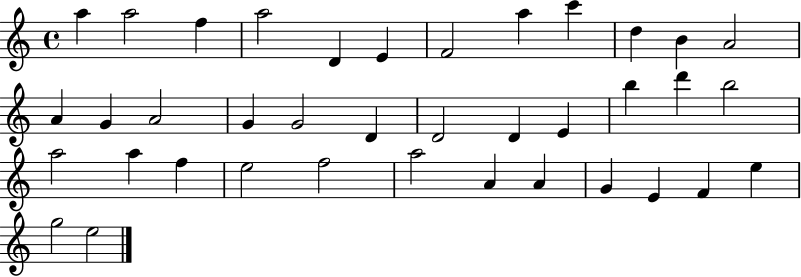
A5/q A5/h F5/q A5/h D4/q E4/q F4/h A5/q C6/q D5/q B4/q A4/h A4/q G4/q A4/h G4/q G4/h D4/q D4/h D4/q E4/q B5/q D6/q B5/h A5/h A5/q F5/q E5/h F5/h A5/h A4/q A4/q G4/q E4/q F4/q E5/q G5/h E5/h